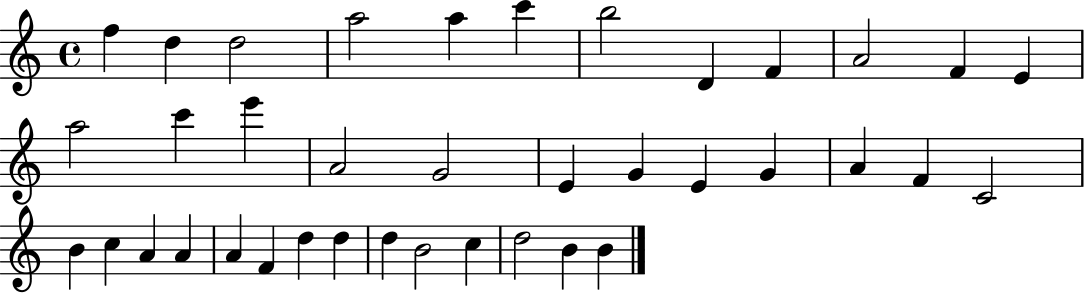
X:1
T:
M:C
L:1/8
K:C
f2 d2 d4 | a4 a2 c'2 | b4 D2 F2 | A4 F2 E2 |
a4 c'2 e'2 | A4 G4 | E2 G2 E2 G2 | A2 F2 C4 |
B2 c2 A2 A2 | A2 F2 d2 d2 | d2 B4 c2 | d4 B2 B2 |]